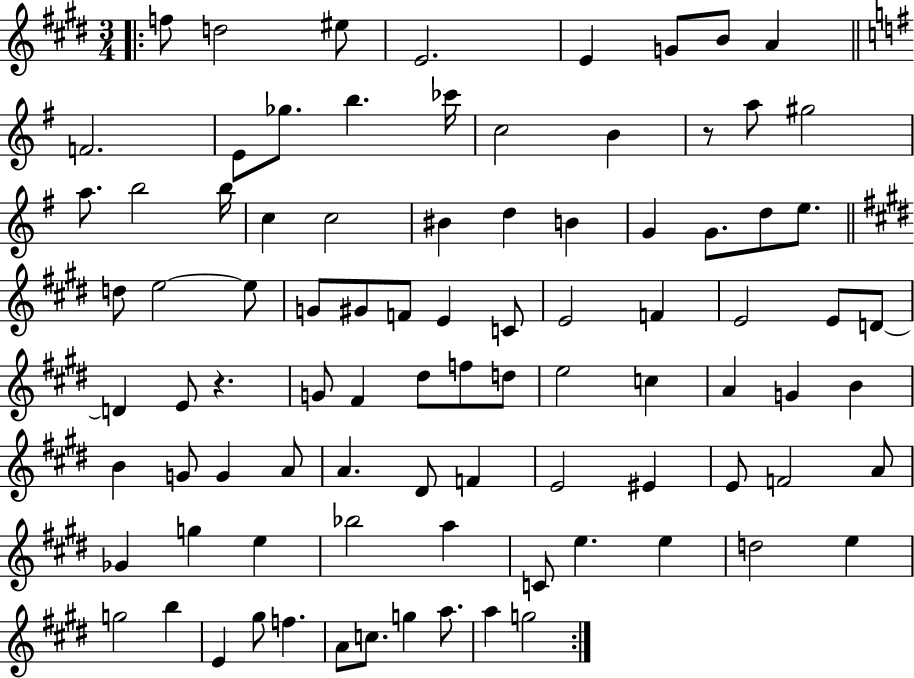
X:1
T:
M:3/4
L:1/8
K:E
|: =f =d4 ^e | E6 | E2 =G B A2 ||
K:G
=F6 | E _g3/2 b3 _c'/2 | c4 B2 | z a ^g4 |
a3/2 b4 b/2 | c2 c4 | ^B2 d2 =B2 | G2 G3/2 d e3/2 ||
K:E
=d e4- e | =G ^G =F E2 =C | E4 =F2 | E4 E =D- |
=D2 E z3 | =G F2 d =f =d | e4 =c2 | A2 =G2 B2 |
B2 =G =G2 A | A3 D =F2 | E4 ^E2 | E =F4 A |
_G2 =g2 e2 | _b4 a2 | =C e3 e2 | =d4 e2 |
=g4 b2 | E2 g =f3 | A =c3/2 =g2 a3/2 | a2 =g4 :|